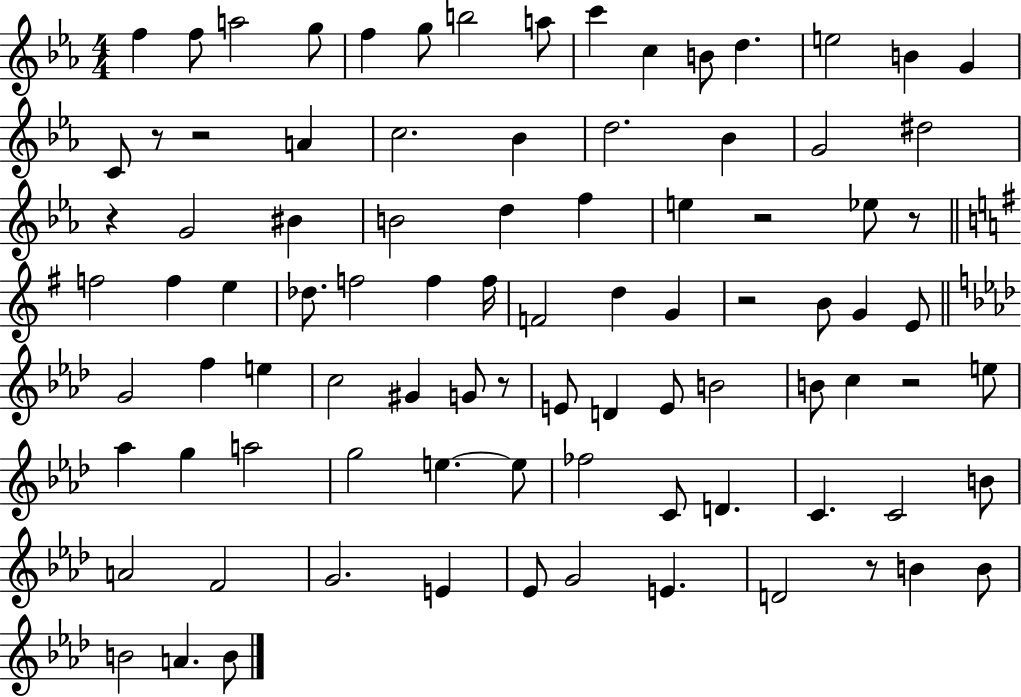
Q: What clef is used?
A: treble